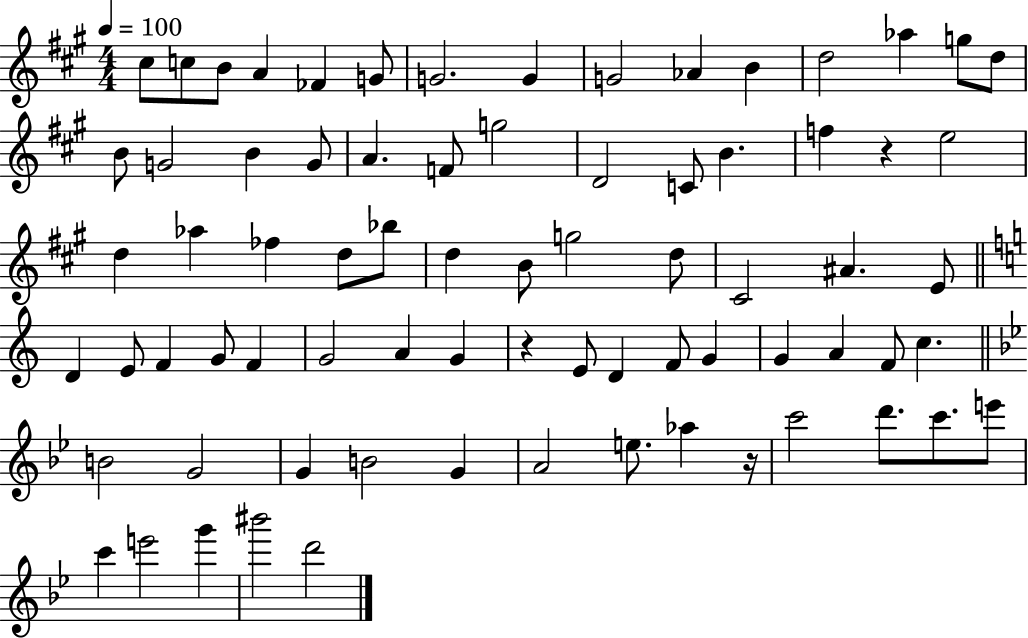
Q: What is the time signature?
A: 4/4